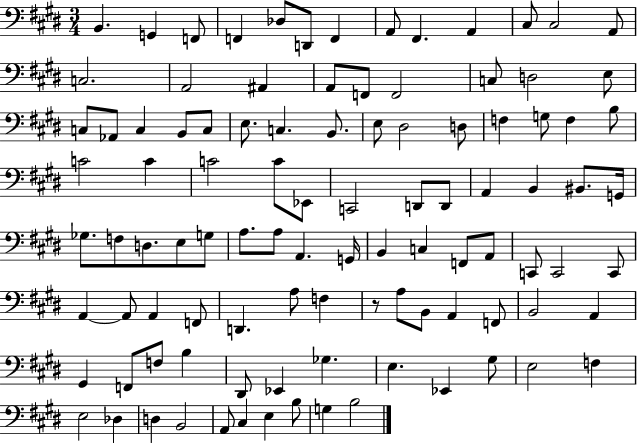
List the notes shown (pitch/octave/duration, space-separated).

B2/q. G2/q F2/e F2/q Db3/e D2/e F2/q A2/e F#2/q. A2/q C#3/e C#3/h A2/e C3/h. A2/h A#2/q A2/e F2/e F2/h C3/e D3/h E3/e C3/e Ab2/e C3/q B2/e C3/e E3/e. C3/q. B2/e. E3/e D#3/h D3/e F3/q G3/e F3/q B3/e C4/h C4/q C4/h C4/e Eb2/e C2/h D2/e D2/e A2/q B2/q B#2/e. G2/s Gb3/e. F3/e D3/e. E3/e G3/e A3/e. A3/e A2/q. G2/s B2/q C3/q F2/e A2/e C2/e C2/h C2/e A2/q A2/e A2/q F2/e D2/q. A3/e F3/q R/e A3/e B2/e A2/q F2/e B2/h A2/q G#2/q F2/e F3/e B3/q D#2/e Eb2/q Gb3/q. E3/q. Eb2/q G#3/e E3/h F3/q E3/h Db3/q D3/q B2/h A2/e C#3/q E3/q B3/e G3/q B3/h